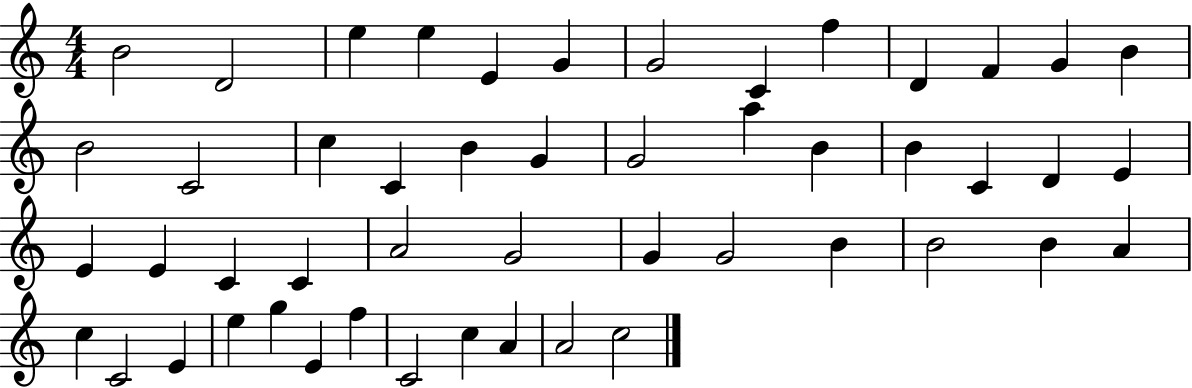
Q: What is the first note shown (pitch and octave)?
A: B4